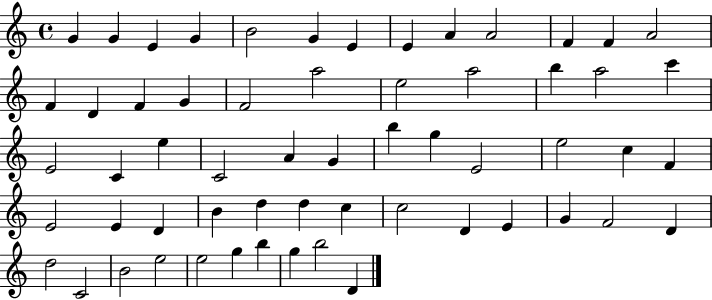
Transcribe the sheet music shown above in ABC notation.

X:1
T:
M:C
L:1/8
K:C
G2 G2 E2 G2 | B4 G2 E2 | E2 A2 A4 | F2 F2 A4 |
F2 D2 F2 G2 | F4 a4 | e4 a4 | b2 a4 c'2 |
E4 C2 e2 | C4 A2 G2 | b2 g2 E4 | e4 c2 F2 |
E4 E2 D2 | B2 d2 d2 c2 | c4 D2 E2 | G2 F4 D2 |
d4 C4 | B4 e4 | e4 g2 b2 | g2 b4 D2 |]